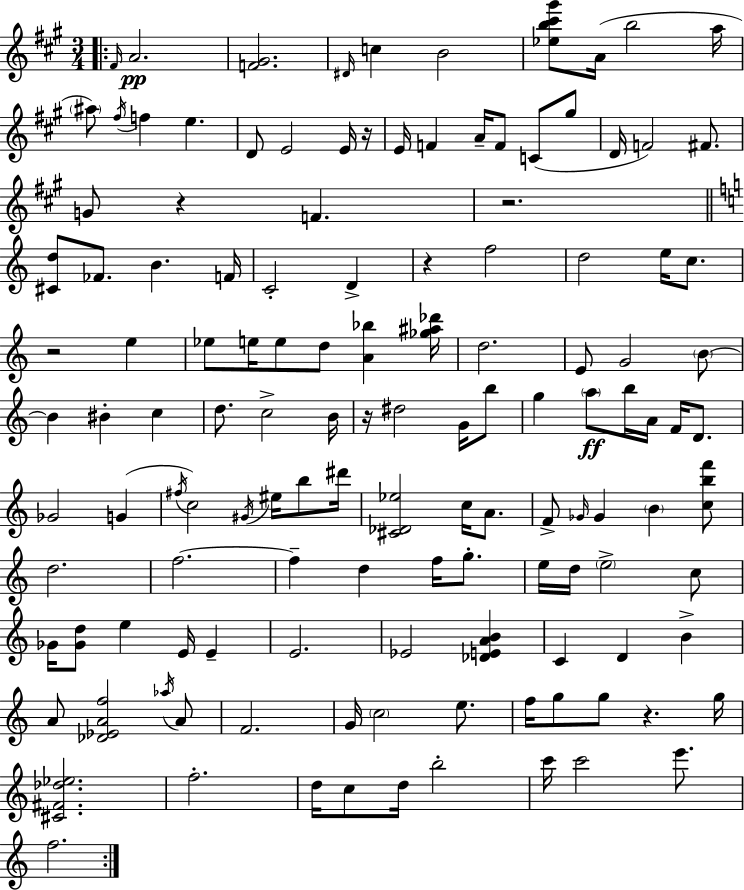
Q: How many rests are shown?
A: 7